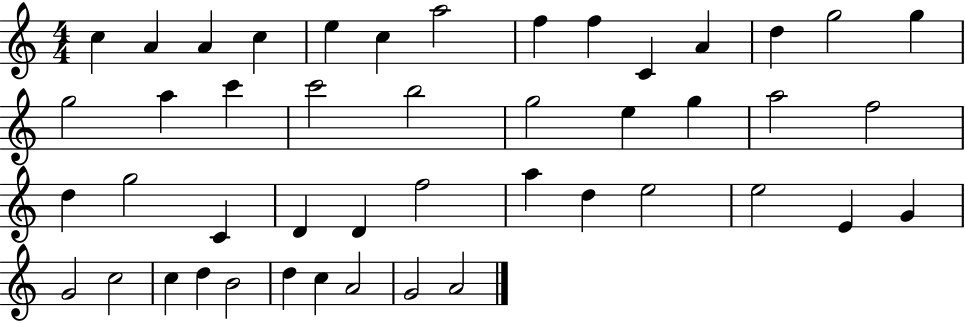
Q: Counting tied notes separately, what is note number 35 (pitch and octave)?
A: E4